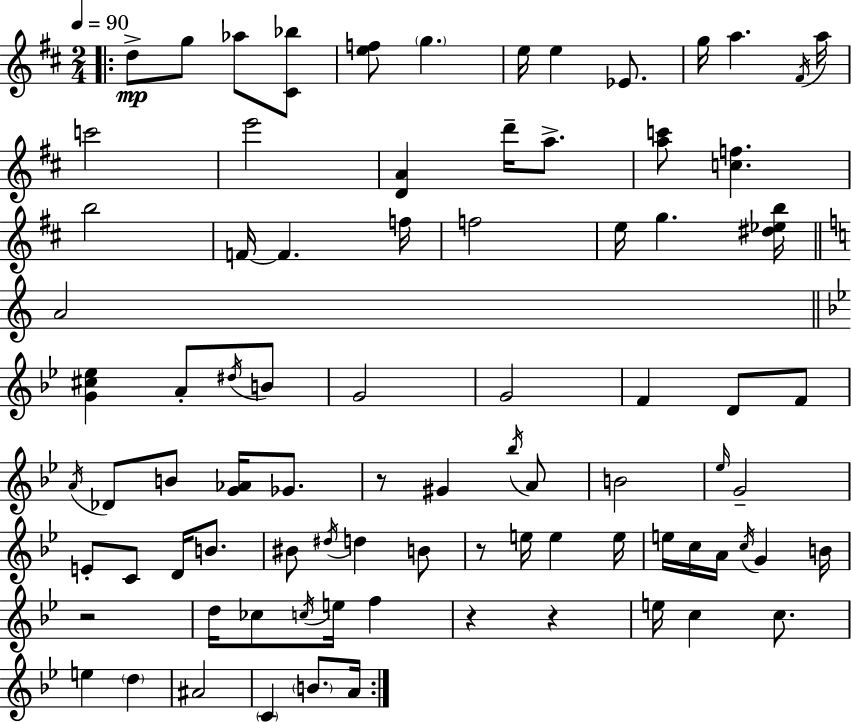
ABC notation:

X:1
T:
M:2/4
L:1/8
Q:1/4=90
K:D
|: !mp!!accent!d g _a [C_b] | [e=f] g3 | e/2 e2 _E3/2 | g/2 a3 {/F/2} a/2 |
=c'4 | e'4 | [DA]2 !tenuto!d'/2 !accent!a3/2 | [a=c'] [=c=f]3 |
b4 | =F/2- =F3 =f/2 | =f4 | e/2 g3 [^d_eb]/2 ||
K:C
A4 ||
K:Bb
[G^ce]2 .A {/^d/2} =B | G4 | G4 | F2 D F |
{/A/2} _D =B [G_A]/2 _G3/2 | z ^G2 {/b/2} A | =B4 | {e/2} !tenuto!G4 |
.=E C D/2 =B3/2 | ^B {/^d/2} =d2 =B | z =e/2 =e2 =e/2 | =e/2 c/2 A/2 {/c/2} G2 =B/2 |
z4 | d/2 _c {/=c/2} =e/2 f2 | z2 z2 | =e/2 c2 c3/2 |
=e2 d2 | ^A4 | C2 =B3/2 A/2 :|